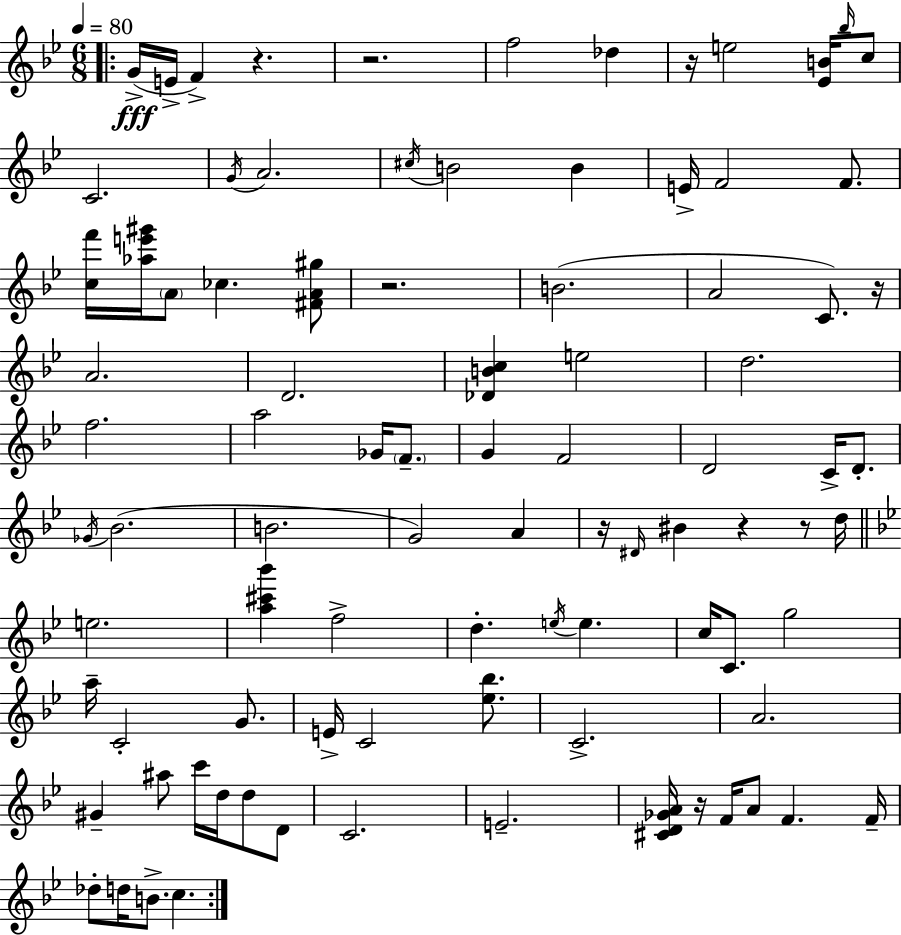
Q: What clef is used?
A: treble